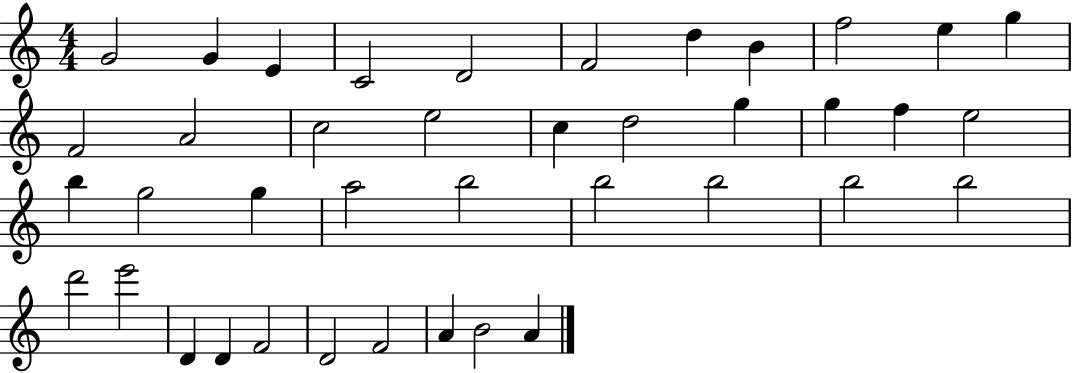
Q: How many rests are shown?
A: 0